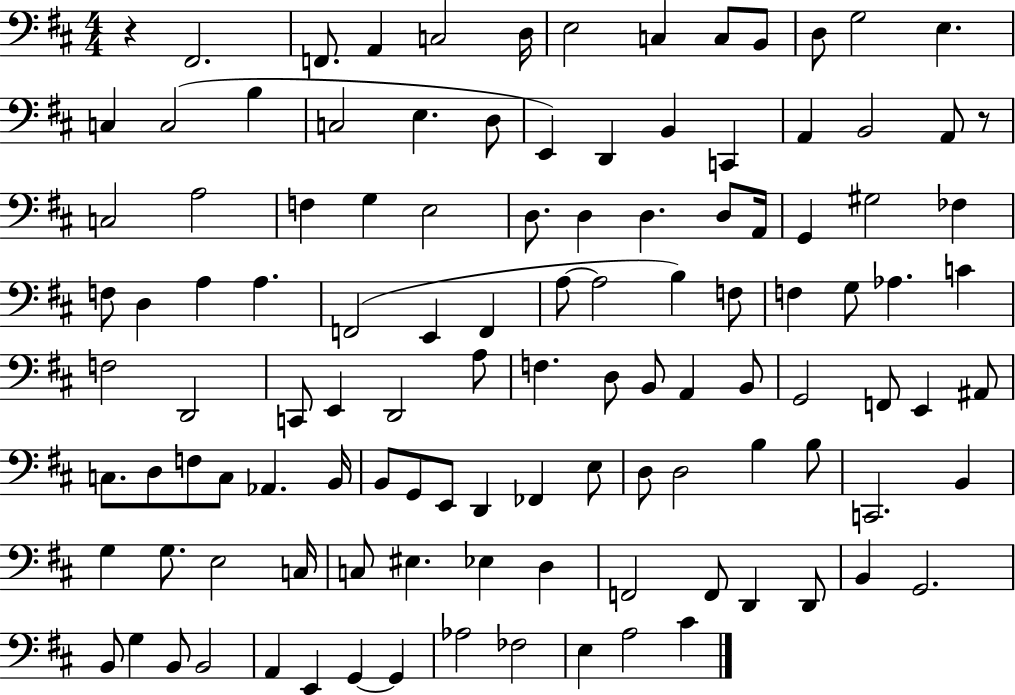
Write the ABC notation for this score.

X:1
T:
M:4/4
L:1/8
K:D clef=bass
z2 F,,6 | =F,,3/2 A,,2 =C,4 D,/2 | E,4 =C,2 =C, B,, | D, G,4 E,3 |
=C,2 (=C,4 B,2 | =C,4 E,3 D, | E,,2) D,,2 B,,2 =C,,2 | A,,2 B,,4 A,, z |
=C,4 A,4 | =F,2 G,2 E,4 | D,3/2 D,2 D,3 D, A,,/2 | G,,2 ^G,4 _F,2 |
=F, D,2 A,2 A,3 | (=F,,4 E,,2 =F,,2 | A,- A,4 B,2) =F, | =F,2 G, _A,3 =C2 |
=F,4 D,,4 | =C,, E,,2 D,,4 A, | =F,3 D, B,, A,,2 B,, | G,,4 =F,, E,,2 ^A,, |
=C,3/2 D, =F, =C, _A,,3 B,,/2 | B,, G,, E,, D,,2 _F,,2 E, | D, D,4 B,2 B, | =C,,6 B,,2 |
G,2 G,3/2 E,4 =C,/2 | =C, ^E,3 _E,2 D,2 | =F,,4 =F,, D,,2 D,, | B,,2 G,,6 |
B,, G,2 B,, B,,4 | A,,2 E,,2 G,,2- G,,2 | _A,4 _F,4 | E,2 A,4 C2 |]